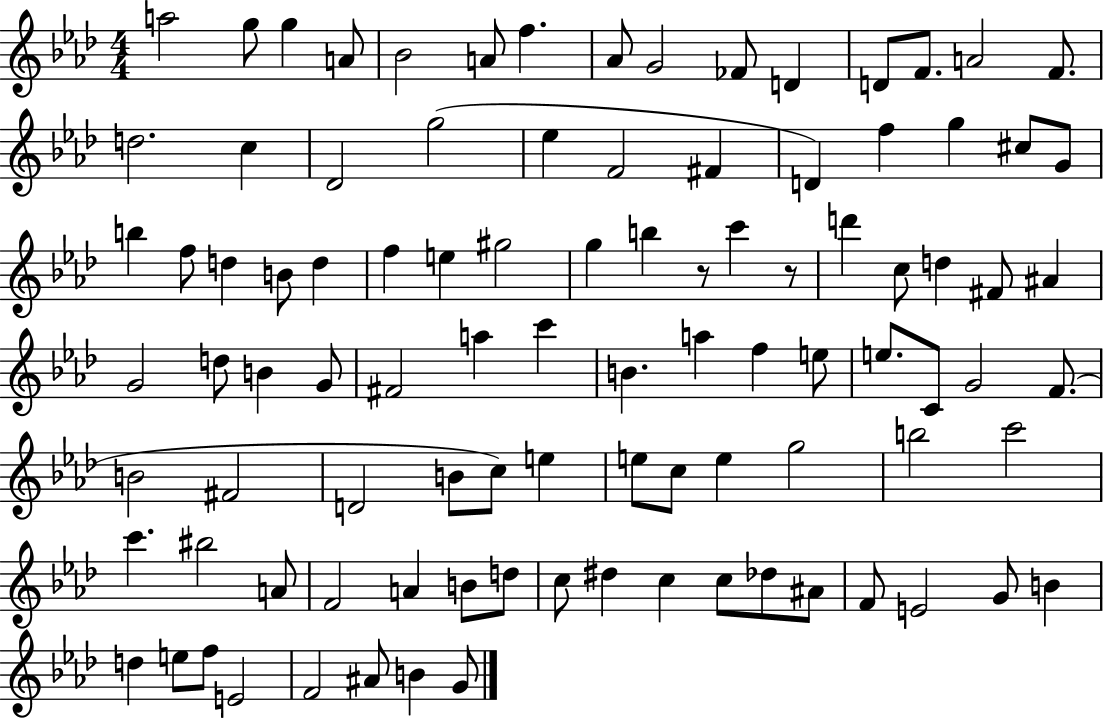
A5/h G5/e G5/q A4/e Bb4/h A4/e F5/q. Ab4/e G4/h Fb4/e D4/q D4/e F4/e. A4/h F4/e. D5/h. C5/q Db4/h G5/h Eb5/q F4/h F#4/q D4/q F5/q G5/q C#5/e G4/e B5/q F5/e D5/q B4/e D5/q F5/q E5/q G#5/h G5/q B5/q R/e C6/q R/e D6/q C5/e D5/q F#4/e A#4/q G4/h D5/e B4/q G4/e F#4/h A5/q C6/q B4/q. A5/q F5/q E5/e E5/e. C4/e G4/h F4/e. B4/h F#4/h D4/h B4/e C5/e E5/q E5/e C5/e E5/q G5/h B5/h C6/h C6/q. B#5/h A4/e F4/h A4/q B4/e D5/e C5/e D#5/q C5/q C5/e Db5/e A#4/e F4/e E4/h G4/e B4/q D5/q E5/e F5/e E4/h F4/h A#4/e B4/q G4/e